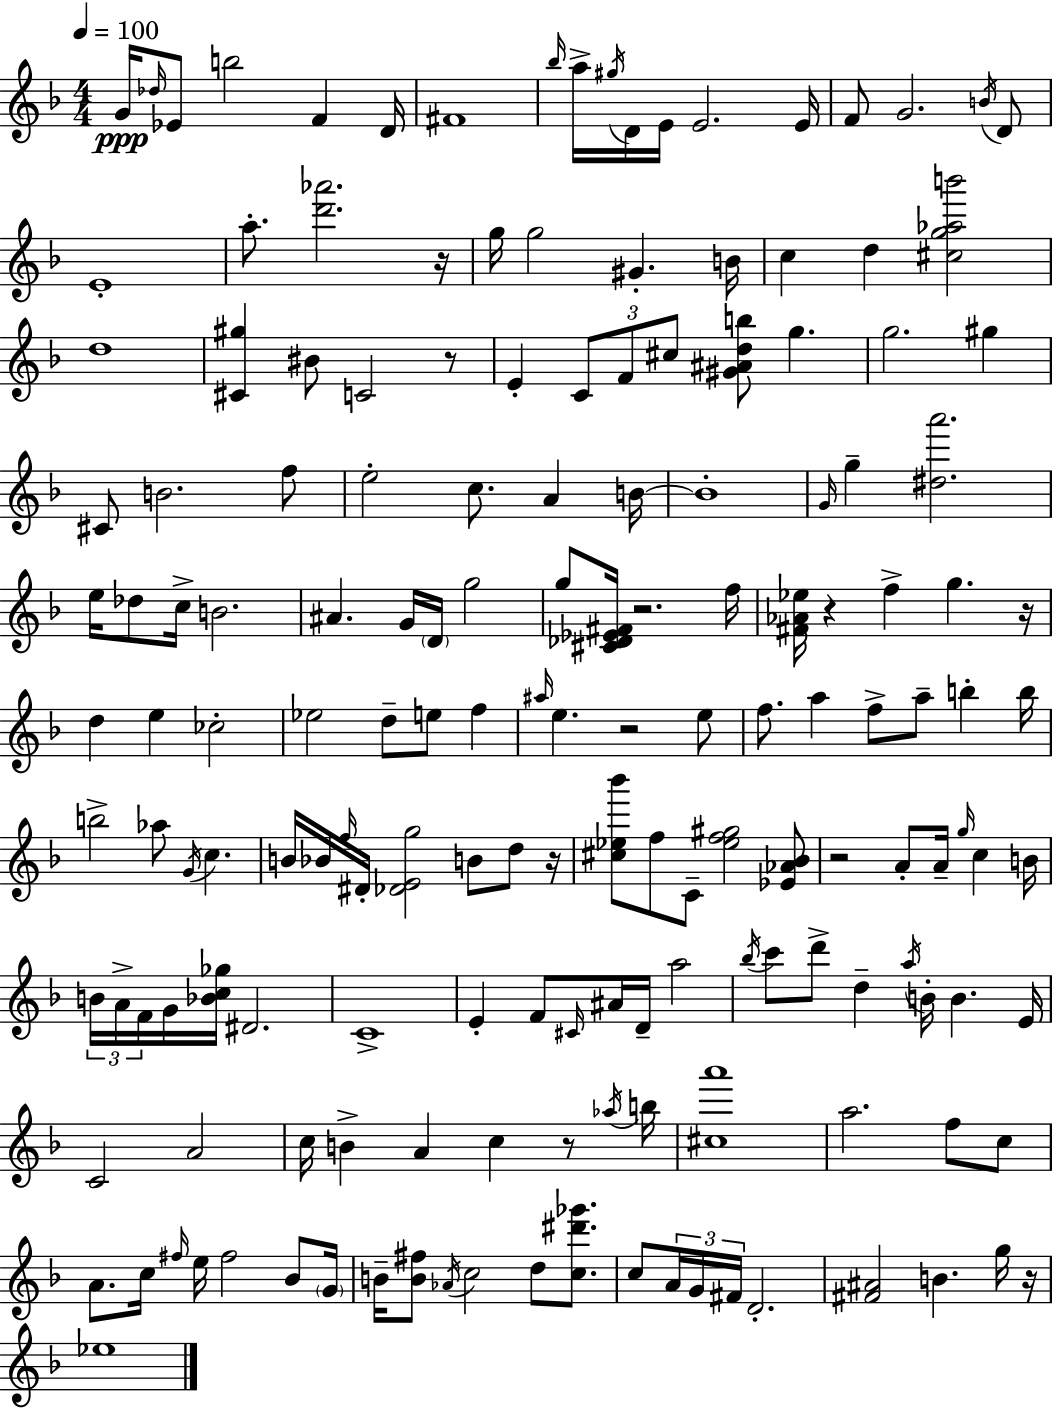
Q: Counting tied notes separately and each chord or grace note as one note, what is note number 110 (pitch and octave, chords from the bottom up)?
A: E4